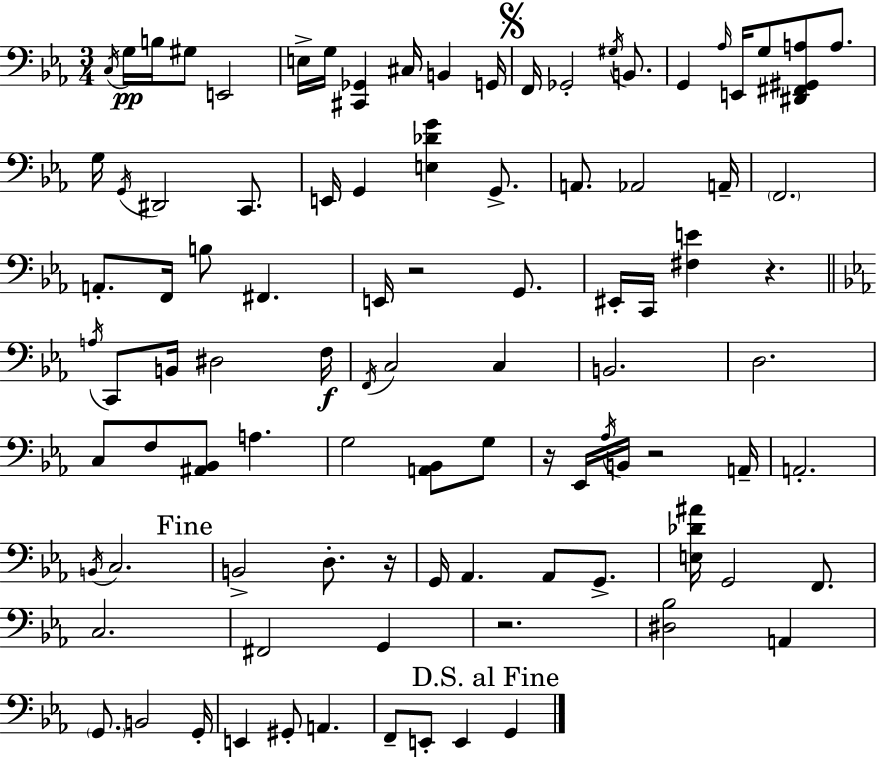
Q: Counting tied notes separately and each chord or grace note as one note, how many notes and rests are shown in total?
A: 96